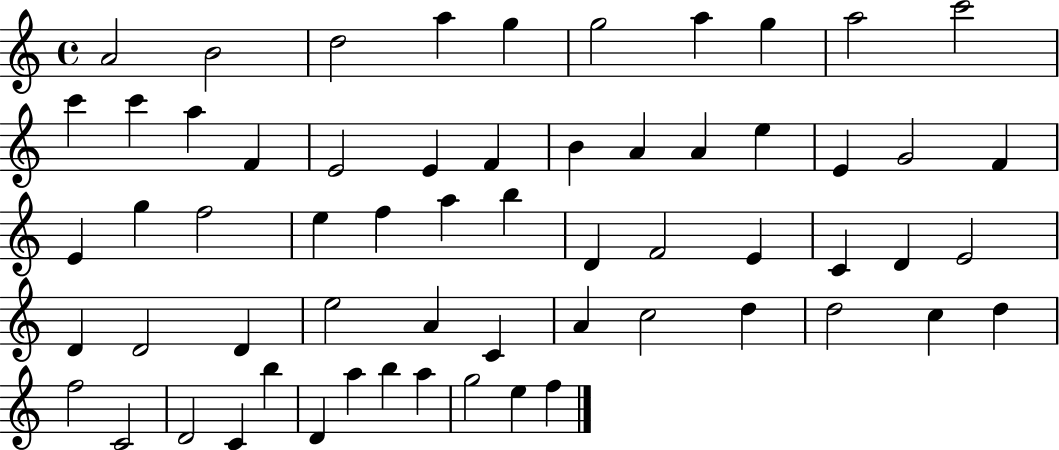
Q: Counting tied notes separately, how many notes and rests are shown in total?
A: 61